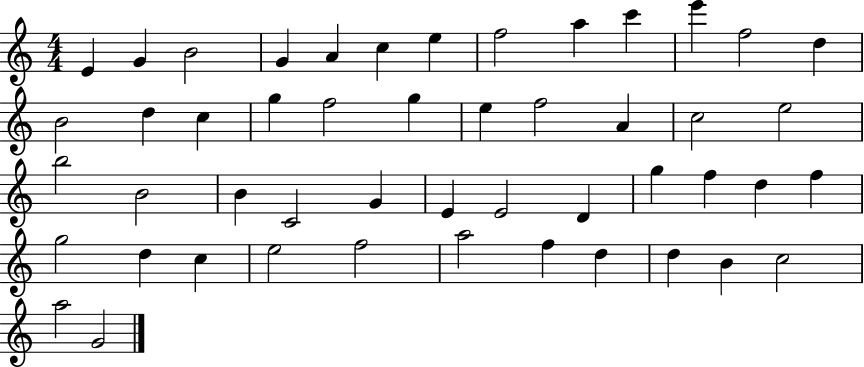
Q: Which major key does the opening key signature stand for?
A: C major